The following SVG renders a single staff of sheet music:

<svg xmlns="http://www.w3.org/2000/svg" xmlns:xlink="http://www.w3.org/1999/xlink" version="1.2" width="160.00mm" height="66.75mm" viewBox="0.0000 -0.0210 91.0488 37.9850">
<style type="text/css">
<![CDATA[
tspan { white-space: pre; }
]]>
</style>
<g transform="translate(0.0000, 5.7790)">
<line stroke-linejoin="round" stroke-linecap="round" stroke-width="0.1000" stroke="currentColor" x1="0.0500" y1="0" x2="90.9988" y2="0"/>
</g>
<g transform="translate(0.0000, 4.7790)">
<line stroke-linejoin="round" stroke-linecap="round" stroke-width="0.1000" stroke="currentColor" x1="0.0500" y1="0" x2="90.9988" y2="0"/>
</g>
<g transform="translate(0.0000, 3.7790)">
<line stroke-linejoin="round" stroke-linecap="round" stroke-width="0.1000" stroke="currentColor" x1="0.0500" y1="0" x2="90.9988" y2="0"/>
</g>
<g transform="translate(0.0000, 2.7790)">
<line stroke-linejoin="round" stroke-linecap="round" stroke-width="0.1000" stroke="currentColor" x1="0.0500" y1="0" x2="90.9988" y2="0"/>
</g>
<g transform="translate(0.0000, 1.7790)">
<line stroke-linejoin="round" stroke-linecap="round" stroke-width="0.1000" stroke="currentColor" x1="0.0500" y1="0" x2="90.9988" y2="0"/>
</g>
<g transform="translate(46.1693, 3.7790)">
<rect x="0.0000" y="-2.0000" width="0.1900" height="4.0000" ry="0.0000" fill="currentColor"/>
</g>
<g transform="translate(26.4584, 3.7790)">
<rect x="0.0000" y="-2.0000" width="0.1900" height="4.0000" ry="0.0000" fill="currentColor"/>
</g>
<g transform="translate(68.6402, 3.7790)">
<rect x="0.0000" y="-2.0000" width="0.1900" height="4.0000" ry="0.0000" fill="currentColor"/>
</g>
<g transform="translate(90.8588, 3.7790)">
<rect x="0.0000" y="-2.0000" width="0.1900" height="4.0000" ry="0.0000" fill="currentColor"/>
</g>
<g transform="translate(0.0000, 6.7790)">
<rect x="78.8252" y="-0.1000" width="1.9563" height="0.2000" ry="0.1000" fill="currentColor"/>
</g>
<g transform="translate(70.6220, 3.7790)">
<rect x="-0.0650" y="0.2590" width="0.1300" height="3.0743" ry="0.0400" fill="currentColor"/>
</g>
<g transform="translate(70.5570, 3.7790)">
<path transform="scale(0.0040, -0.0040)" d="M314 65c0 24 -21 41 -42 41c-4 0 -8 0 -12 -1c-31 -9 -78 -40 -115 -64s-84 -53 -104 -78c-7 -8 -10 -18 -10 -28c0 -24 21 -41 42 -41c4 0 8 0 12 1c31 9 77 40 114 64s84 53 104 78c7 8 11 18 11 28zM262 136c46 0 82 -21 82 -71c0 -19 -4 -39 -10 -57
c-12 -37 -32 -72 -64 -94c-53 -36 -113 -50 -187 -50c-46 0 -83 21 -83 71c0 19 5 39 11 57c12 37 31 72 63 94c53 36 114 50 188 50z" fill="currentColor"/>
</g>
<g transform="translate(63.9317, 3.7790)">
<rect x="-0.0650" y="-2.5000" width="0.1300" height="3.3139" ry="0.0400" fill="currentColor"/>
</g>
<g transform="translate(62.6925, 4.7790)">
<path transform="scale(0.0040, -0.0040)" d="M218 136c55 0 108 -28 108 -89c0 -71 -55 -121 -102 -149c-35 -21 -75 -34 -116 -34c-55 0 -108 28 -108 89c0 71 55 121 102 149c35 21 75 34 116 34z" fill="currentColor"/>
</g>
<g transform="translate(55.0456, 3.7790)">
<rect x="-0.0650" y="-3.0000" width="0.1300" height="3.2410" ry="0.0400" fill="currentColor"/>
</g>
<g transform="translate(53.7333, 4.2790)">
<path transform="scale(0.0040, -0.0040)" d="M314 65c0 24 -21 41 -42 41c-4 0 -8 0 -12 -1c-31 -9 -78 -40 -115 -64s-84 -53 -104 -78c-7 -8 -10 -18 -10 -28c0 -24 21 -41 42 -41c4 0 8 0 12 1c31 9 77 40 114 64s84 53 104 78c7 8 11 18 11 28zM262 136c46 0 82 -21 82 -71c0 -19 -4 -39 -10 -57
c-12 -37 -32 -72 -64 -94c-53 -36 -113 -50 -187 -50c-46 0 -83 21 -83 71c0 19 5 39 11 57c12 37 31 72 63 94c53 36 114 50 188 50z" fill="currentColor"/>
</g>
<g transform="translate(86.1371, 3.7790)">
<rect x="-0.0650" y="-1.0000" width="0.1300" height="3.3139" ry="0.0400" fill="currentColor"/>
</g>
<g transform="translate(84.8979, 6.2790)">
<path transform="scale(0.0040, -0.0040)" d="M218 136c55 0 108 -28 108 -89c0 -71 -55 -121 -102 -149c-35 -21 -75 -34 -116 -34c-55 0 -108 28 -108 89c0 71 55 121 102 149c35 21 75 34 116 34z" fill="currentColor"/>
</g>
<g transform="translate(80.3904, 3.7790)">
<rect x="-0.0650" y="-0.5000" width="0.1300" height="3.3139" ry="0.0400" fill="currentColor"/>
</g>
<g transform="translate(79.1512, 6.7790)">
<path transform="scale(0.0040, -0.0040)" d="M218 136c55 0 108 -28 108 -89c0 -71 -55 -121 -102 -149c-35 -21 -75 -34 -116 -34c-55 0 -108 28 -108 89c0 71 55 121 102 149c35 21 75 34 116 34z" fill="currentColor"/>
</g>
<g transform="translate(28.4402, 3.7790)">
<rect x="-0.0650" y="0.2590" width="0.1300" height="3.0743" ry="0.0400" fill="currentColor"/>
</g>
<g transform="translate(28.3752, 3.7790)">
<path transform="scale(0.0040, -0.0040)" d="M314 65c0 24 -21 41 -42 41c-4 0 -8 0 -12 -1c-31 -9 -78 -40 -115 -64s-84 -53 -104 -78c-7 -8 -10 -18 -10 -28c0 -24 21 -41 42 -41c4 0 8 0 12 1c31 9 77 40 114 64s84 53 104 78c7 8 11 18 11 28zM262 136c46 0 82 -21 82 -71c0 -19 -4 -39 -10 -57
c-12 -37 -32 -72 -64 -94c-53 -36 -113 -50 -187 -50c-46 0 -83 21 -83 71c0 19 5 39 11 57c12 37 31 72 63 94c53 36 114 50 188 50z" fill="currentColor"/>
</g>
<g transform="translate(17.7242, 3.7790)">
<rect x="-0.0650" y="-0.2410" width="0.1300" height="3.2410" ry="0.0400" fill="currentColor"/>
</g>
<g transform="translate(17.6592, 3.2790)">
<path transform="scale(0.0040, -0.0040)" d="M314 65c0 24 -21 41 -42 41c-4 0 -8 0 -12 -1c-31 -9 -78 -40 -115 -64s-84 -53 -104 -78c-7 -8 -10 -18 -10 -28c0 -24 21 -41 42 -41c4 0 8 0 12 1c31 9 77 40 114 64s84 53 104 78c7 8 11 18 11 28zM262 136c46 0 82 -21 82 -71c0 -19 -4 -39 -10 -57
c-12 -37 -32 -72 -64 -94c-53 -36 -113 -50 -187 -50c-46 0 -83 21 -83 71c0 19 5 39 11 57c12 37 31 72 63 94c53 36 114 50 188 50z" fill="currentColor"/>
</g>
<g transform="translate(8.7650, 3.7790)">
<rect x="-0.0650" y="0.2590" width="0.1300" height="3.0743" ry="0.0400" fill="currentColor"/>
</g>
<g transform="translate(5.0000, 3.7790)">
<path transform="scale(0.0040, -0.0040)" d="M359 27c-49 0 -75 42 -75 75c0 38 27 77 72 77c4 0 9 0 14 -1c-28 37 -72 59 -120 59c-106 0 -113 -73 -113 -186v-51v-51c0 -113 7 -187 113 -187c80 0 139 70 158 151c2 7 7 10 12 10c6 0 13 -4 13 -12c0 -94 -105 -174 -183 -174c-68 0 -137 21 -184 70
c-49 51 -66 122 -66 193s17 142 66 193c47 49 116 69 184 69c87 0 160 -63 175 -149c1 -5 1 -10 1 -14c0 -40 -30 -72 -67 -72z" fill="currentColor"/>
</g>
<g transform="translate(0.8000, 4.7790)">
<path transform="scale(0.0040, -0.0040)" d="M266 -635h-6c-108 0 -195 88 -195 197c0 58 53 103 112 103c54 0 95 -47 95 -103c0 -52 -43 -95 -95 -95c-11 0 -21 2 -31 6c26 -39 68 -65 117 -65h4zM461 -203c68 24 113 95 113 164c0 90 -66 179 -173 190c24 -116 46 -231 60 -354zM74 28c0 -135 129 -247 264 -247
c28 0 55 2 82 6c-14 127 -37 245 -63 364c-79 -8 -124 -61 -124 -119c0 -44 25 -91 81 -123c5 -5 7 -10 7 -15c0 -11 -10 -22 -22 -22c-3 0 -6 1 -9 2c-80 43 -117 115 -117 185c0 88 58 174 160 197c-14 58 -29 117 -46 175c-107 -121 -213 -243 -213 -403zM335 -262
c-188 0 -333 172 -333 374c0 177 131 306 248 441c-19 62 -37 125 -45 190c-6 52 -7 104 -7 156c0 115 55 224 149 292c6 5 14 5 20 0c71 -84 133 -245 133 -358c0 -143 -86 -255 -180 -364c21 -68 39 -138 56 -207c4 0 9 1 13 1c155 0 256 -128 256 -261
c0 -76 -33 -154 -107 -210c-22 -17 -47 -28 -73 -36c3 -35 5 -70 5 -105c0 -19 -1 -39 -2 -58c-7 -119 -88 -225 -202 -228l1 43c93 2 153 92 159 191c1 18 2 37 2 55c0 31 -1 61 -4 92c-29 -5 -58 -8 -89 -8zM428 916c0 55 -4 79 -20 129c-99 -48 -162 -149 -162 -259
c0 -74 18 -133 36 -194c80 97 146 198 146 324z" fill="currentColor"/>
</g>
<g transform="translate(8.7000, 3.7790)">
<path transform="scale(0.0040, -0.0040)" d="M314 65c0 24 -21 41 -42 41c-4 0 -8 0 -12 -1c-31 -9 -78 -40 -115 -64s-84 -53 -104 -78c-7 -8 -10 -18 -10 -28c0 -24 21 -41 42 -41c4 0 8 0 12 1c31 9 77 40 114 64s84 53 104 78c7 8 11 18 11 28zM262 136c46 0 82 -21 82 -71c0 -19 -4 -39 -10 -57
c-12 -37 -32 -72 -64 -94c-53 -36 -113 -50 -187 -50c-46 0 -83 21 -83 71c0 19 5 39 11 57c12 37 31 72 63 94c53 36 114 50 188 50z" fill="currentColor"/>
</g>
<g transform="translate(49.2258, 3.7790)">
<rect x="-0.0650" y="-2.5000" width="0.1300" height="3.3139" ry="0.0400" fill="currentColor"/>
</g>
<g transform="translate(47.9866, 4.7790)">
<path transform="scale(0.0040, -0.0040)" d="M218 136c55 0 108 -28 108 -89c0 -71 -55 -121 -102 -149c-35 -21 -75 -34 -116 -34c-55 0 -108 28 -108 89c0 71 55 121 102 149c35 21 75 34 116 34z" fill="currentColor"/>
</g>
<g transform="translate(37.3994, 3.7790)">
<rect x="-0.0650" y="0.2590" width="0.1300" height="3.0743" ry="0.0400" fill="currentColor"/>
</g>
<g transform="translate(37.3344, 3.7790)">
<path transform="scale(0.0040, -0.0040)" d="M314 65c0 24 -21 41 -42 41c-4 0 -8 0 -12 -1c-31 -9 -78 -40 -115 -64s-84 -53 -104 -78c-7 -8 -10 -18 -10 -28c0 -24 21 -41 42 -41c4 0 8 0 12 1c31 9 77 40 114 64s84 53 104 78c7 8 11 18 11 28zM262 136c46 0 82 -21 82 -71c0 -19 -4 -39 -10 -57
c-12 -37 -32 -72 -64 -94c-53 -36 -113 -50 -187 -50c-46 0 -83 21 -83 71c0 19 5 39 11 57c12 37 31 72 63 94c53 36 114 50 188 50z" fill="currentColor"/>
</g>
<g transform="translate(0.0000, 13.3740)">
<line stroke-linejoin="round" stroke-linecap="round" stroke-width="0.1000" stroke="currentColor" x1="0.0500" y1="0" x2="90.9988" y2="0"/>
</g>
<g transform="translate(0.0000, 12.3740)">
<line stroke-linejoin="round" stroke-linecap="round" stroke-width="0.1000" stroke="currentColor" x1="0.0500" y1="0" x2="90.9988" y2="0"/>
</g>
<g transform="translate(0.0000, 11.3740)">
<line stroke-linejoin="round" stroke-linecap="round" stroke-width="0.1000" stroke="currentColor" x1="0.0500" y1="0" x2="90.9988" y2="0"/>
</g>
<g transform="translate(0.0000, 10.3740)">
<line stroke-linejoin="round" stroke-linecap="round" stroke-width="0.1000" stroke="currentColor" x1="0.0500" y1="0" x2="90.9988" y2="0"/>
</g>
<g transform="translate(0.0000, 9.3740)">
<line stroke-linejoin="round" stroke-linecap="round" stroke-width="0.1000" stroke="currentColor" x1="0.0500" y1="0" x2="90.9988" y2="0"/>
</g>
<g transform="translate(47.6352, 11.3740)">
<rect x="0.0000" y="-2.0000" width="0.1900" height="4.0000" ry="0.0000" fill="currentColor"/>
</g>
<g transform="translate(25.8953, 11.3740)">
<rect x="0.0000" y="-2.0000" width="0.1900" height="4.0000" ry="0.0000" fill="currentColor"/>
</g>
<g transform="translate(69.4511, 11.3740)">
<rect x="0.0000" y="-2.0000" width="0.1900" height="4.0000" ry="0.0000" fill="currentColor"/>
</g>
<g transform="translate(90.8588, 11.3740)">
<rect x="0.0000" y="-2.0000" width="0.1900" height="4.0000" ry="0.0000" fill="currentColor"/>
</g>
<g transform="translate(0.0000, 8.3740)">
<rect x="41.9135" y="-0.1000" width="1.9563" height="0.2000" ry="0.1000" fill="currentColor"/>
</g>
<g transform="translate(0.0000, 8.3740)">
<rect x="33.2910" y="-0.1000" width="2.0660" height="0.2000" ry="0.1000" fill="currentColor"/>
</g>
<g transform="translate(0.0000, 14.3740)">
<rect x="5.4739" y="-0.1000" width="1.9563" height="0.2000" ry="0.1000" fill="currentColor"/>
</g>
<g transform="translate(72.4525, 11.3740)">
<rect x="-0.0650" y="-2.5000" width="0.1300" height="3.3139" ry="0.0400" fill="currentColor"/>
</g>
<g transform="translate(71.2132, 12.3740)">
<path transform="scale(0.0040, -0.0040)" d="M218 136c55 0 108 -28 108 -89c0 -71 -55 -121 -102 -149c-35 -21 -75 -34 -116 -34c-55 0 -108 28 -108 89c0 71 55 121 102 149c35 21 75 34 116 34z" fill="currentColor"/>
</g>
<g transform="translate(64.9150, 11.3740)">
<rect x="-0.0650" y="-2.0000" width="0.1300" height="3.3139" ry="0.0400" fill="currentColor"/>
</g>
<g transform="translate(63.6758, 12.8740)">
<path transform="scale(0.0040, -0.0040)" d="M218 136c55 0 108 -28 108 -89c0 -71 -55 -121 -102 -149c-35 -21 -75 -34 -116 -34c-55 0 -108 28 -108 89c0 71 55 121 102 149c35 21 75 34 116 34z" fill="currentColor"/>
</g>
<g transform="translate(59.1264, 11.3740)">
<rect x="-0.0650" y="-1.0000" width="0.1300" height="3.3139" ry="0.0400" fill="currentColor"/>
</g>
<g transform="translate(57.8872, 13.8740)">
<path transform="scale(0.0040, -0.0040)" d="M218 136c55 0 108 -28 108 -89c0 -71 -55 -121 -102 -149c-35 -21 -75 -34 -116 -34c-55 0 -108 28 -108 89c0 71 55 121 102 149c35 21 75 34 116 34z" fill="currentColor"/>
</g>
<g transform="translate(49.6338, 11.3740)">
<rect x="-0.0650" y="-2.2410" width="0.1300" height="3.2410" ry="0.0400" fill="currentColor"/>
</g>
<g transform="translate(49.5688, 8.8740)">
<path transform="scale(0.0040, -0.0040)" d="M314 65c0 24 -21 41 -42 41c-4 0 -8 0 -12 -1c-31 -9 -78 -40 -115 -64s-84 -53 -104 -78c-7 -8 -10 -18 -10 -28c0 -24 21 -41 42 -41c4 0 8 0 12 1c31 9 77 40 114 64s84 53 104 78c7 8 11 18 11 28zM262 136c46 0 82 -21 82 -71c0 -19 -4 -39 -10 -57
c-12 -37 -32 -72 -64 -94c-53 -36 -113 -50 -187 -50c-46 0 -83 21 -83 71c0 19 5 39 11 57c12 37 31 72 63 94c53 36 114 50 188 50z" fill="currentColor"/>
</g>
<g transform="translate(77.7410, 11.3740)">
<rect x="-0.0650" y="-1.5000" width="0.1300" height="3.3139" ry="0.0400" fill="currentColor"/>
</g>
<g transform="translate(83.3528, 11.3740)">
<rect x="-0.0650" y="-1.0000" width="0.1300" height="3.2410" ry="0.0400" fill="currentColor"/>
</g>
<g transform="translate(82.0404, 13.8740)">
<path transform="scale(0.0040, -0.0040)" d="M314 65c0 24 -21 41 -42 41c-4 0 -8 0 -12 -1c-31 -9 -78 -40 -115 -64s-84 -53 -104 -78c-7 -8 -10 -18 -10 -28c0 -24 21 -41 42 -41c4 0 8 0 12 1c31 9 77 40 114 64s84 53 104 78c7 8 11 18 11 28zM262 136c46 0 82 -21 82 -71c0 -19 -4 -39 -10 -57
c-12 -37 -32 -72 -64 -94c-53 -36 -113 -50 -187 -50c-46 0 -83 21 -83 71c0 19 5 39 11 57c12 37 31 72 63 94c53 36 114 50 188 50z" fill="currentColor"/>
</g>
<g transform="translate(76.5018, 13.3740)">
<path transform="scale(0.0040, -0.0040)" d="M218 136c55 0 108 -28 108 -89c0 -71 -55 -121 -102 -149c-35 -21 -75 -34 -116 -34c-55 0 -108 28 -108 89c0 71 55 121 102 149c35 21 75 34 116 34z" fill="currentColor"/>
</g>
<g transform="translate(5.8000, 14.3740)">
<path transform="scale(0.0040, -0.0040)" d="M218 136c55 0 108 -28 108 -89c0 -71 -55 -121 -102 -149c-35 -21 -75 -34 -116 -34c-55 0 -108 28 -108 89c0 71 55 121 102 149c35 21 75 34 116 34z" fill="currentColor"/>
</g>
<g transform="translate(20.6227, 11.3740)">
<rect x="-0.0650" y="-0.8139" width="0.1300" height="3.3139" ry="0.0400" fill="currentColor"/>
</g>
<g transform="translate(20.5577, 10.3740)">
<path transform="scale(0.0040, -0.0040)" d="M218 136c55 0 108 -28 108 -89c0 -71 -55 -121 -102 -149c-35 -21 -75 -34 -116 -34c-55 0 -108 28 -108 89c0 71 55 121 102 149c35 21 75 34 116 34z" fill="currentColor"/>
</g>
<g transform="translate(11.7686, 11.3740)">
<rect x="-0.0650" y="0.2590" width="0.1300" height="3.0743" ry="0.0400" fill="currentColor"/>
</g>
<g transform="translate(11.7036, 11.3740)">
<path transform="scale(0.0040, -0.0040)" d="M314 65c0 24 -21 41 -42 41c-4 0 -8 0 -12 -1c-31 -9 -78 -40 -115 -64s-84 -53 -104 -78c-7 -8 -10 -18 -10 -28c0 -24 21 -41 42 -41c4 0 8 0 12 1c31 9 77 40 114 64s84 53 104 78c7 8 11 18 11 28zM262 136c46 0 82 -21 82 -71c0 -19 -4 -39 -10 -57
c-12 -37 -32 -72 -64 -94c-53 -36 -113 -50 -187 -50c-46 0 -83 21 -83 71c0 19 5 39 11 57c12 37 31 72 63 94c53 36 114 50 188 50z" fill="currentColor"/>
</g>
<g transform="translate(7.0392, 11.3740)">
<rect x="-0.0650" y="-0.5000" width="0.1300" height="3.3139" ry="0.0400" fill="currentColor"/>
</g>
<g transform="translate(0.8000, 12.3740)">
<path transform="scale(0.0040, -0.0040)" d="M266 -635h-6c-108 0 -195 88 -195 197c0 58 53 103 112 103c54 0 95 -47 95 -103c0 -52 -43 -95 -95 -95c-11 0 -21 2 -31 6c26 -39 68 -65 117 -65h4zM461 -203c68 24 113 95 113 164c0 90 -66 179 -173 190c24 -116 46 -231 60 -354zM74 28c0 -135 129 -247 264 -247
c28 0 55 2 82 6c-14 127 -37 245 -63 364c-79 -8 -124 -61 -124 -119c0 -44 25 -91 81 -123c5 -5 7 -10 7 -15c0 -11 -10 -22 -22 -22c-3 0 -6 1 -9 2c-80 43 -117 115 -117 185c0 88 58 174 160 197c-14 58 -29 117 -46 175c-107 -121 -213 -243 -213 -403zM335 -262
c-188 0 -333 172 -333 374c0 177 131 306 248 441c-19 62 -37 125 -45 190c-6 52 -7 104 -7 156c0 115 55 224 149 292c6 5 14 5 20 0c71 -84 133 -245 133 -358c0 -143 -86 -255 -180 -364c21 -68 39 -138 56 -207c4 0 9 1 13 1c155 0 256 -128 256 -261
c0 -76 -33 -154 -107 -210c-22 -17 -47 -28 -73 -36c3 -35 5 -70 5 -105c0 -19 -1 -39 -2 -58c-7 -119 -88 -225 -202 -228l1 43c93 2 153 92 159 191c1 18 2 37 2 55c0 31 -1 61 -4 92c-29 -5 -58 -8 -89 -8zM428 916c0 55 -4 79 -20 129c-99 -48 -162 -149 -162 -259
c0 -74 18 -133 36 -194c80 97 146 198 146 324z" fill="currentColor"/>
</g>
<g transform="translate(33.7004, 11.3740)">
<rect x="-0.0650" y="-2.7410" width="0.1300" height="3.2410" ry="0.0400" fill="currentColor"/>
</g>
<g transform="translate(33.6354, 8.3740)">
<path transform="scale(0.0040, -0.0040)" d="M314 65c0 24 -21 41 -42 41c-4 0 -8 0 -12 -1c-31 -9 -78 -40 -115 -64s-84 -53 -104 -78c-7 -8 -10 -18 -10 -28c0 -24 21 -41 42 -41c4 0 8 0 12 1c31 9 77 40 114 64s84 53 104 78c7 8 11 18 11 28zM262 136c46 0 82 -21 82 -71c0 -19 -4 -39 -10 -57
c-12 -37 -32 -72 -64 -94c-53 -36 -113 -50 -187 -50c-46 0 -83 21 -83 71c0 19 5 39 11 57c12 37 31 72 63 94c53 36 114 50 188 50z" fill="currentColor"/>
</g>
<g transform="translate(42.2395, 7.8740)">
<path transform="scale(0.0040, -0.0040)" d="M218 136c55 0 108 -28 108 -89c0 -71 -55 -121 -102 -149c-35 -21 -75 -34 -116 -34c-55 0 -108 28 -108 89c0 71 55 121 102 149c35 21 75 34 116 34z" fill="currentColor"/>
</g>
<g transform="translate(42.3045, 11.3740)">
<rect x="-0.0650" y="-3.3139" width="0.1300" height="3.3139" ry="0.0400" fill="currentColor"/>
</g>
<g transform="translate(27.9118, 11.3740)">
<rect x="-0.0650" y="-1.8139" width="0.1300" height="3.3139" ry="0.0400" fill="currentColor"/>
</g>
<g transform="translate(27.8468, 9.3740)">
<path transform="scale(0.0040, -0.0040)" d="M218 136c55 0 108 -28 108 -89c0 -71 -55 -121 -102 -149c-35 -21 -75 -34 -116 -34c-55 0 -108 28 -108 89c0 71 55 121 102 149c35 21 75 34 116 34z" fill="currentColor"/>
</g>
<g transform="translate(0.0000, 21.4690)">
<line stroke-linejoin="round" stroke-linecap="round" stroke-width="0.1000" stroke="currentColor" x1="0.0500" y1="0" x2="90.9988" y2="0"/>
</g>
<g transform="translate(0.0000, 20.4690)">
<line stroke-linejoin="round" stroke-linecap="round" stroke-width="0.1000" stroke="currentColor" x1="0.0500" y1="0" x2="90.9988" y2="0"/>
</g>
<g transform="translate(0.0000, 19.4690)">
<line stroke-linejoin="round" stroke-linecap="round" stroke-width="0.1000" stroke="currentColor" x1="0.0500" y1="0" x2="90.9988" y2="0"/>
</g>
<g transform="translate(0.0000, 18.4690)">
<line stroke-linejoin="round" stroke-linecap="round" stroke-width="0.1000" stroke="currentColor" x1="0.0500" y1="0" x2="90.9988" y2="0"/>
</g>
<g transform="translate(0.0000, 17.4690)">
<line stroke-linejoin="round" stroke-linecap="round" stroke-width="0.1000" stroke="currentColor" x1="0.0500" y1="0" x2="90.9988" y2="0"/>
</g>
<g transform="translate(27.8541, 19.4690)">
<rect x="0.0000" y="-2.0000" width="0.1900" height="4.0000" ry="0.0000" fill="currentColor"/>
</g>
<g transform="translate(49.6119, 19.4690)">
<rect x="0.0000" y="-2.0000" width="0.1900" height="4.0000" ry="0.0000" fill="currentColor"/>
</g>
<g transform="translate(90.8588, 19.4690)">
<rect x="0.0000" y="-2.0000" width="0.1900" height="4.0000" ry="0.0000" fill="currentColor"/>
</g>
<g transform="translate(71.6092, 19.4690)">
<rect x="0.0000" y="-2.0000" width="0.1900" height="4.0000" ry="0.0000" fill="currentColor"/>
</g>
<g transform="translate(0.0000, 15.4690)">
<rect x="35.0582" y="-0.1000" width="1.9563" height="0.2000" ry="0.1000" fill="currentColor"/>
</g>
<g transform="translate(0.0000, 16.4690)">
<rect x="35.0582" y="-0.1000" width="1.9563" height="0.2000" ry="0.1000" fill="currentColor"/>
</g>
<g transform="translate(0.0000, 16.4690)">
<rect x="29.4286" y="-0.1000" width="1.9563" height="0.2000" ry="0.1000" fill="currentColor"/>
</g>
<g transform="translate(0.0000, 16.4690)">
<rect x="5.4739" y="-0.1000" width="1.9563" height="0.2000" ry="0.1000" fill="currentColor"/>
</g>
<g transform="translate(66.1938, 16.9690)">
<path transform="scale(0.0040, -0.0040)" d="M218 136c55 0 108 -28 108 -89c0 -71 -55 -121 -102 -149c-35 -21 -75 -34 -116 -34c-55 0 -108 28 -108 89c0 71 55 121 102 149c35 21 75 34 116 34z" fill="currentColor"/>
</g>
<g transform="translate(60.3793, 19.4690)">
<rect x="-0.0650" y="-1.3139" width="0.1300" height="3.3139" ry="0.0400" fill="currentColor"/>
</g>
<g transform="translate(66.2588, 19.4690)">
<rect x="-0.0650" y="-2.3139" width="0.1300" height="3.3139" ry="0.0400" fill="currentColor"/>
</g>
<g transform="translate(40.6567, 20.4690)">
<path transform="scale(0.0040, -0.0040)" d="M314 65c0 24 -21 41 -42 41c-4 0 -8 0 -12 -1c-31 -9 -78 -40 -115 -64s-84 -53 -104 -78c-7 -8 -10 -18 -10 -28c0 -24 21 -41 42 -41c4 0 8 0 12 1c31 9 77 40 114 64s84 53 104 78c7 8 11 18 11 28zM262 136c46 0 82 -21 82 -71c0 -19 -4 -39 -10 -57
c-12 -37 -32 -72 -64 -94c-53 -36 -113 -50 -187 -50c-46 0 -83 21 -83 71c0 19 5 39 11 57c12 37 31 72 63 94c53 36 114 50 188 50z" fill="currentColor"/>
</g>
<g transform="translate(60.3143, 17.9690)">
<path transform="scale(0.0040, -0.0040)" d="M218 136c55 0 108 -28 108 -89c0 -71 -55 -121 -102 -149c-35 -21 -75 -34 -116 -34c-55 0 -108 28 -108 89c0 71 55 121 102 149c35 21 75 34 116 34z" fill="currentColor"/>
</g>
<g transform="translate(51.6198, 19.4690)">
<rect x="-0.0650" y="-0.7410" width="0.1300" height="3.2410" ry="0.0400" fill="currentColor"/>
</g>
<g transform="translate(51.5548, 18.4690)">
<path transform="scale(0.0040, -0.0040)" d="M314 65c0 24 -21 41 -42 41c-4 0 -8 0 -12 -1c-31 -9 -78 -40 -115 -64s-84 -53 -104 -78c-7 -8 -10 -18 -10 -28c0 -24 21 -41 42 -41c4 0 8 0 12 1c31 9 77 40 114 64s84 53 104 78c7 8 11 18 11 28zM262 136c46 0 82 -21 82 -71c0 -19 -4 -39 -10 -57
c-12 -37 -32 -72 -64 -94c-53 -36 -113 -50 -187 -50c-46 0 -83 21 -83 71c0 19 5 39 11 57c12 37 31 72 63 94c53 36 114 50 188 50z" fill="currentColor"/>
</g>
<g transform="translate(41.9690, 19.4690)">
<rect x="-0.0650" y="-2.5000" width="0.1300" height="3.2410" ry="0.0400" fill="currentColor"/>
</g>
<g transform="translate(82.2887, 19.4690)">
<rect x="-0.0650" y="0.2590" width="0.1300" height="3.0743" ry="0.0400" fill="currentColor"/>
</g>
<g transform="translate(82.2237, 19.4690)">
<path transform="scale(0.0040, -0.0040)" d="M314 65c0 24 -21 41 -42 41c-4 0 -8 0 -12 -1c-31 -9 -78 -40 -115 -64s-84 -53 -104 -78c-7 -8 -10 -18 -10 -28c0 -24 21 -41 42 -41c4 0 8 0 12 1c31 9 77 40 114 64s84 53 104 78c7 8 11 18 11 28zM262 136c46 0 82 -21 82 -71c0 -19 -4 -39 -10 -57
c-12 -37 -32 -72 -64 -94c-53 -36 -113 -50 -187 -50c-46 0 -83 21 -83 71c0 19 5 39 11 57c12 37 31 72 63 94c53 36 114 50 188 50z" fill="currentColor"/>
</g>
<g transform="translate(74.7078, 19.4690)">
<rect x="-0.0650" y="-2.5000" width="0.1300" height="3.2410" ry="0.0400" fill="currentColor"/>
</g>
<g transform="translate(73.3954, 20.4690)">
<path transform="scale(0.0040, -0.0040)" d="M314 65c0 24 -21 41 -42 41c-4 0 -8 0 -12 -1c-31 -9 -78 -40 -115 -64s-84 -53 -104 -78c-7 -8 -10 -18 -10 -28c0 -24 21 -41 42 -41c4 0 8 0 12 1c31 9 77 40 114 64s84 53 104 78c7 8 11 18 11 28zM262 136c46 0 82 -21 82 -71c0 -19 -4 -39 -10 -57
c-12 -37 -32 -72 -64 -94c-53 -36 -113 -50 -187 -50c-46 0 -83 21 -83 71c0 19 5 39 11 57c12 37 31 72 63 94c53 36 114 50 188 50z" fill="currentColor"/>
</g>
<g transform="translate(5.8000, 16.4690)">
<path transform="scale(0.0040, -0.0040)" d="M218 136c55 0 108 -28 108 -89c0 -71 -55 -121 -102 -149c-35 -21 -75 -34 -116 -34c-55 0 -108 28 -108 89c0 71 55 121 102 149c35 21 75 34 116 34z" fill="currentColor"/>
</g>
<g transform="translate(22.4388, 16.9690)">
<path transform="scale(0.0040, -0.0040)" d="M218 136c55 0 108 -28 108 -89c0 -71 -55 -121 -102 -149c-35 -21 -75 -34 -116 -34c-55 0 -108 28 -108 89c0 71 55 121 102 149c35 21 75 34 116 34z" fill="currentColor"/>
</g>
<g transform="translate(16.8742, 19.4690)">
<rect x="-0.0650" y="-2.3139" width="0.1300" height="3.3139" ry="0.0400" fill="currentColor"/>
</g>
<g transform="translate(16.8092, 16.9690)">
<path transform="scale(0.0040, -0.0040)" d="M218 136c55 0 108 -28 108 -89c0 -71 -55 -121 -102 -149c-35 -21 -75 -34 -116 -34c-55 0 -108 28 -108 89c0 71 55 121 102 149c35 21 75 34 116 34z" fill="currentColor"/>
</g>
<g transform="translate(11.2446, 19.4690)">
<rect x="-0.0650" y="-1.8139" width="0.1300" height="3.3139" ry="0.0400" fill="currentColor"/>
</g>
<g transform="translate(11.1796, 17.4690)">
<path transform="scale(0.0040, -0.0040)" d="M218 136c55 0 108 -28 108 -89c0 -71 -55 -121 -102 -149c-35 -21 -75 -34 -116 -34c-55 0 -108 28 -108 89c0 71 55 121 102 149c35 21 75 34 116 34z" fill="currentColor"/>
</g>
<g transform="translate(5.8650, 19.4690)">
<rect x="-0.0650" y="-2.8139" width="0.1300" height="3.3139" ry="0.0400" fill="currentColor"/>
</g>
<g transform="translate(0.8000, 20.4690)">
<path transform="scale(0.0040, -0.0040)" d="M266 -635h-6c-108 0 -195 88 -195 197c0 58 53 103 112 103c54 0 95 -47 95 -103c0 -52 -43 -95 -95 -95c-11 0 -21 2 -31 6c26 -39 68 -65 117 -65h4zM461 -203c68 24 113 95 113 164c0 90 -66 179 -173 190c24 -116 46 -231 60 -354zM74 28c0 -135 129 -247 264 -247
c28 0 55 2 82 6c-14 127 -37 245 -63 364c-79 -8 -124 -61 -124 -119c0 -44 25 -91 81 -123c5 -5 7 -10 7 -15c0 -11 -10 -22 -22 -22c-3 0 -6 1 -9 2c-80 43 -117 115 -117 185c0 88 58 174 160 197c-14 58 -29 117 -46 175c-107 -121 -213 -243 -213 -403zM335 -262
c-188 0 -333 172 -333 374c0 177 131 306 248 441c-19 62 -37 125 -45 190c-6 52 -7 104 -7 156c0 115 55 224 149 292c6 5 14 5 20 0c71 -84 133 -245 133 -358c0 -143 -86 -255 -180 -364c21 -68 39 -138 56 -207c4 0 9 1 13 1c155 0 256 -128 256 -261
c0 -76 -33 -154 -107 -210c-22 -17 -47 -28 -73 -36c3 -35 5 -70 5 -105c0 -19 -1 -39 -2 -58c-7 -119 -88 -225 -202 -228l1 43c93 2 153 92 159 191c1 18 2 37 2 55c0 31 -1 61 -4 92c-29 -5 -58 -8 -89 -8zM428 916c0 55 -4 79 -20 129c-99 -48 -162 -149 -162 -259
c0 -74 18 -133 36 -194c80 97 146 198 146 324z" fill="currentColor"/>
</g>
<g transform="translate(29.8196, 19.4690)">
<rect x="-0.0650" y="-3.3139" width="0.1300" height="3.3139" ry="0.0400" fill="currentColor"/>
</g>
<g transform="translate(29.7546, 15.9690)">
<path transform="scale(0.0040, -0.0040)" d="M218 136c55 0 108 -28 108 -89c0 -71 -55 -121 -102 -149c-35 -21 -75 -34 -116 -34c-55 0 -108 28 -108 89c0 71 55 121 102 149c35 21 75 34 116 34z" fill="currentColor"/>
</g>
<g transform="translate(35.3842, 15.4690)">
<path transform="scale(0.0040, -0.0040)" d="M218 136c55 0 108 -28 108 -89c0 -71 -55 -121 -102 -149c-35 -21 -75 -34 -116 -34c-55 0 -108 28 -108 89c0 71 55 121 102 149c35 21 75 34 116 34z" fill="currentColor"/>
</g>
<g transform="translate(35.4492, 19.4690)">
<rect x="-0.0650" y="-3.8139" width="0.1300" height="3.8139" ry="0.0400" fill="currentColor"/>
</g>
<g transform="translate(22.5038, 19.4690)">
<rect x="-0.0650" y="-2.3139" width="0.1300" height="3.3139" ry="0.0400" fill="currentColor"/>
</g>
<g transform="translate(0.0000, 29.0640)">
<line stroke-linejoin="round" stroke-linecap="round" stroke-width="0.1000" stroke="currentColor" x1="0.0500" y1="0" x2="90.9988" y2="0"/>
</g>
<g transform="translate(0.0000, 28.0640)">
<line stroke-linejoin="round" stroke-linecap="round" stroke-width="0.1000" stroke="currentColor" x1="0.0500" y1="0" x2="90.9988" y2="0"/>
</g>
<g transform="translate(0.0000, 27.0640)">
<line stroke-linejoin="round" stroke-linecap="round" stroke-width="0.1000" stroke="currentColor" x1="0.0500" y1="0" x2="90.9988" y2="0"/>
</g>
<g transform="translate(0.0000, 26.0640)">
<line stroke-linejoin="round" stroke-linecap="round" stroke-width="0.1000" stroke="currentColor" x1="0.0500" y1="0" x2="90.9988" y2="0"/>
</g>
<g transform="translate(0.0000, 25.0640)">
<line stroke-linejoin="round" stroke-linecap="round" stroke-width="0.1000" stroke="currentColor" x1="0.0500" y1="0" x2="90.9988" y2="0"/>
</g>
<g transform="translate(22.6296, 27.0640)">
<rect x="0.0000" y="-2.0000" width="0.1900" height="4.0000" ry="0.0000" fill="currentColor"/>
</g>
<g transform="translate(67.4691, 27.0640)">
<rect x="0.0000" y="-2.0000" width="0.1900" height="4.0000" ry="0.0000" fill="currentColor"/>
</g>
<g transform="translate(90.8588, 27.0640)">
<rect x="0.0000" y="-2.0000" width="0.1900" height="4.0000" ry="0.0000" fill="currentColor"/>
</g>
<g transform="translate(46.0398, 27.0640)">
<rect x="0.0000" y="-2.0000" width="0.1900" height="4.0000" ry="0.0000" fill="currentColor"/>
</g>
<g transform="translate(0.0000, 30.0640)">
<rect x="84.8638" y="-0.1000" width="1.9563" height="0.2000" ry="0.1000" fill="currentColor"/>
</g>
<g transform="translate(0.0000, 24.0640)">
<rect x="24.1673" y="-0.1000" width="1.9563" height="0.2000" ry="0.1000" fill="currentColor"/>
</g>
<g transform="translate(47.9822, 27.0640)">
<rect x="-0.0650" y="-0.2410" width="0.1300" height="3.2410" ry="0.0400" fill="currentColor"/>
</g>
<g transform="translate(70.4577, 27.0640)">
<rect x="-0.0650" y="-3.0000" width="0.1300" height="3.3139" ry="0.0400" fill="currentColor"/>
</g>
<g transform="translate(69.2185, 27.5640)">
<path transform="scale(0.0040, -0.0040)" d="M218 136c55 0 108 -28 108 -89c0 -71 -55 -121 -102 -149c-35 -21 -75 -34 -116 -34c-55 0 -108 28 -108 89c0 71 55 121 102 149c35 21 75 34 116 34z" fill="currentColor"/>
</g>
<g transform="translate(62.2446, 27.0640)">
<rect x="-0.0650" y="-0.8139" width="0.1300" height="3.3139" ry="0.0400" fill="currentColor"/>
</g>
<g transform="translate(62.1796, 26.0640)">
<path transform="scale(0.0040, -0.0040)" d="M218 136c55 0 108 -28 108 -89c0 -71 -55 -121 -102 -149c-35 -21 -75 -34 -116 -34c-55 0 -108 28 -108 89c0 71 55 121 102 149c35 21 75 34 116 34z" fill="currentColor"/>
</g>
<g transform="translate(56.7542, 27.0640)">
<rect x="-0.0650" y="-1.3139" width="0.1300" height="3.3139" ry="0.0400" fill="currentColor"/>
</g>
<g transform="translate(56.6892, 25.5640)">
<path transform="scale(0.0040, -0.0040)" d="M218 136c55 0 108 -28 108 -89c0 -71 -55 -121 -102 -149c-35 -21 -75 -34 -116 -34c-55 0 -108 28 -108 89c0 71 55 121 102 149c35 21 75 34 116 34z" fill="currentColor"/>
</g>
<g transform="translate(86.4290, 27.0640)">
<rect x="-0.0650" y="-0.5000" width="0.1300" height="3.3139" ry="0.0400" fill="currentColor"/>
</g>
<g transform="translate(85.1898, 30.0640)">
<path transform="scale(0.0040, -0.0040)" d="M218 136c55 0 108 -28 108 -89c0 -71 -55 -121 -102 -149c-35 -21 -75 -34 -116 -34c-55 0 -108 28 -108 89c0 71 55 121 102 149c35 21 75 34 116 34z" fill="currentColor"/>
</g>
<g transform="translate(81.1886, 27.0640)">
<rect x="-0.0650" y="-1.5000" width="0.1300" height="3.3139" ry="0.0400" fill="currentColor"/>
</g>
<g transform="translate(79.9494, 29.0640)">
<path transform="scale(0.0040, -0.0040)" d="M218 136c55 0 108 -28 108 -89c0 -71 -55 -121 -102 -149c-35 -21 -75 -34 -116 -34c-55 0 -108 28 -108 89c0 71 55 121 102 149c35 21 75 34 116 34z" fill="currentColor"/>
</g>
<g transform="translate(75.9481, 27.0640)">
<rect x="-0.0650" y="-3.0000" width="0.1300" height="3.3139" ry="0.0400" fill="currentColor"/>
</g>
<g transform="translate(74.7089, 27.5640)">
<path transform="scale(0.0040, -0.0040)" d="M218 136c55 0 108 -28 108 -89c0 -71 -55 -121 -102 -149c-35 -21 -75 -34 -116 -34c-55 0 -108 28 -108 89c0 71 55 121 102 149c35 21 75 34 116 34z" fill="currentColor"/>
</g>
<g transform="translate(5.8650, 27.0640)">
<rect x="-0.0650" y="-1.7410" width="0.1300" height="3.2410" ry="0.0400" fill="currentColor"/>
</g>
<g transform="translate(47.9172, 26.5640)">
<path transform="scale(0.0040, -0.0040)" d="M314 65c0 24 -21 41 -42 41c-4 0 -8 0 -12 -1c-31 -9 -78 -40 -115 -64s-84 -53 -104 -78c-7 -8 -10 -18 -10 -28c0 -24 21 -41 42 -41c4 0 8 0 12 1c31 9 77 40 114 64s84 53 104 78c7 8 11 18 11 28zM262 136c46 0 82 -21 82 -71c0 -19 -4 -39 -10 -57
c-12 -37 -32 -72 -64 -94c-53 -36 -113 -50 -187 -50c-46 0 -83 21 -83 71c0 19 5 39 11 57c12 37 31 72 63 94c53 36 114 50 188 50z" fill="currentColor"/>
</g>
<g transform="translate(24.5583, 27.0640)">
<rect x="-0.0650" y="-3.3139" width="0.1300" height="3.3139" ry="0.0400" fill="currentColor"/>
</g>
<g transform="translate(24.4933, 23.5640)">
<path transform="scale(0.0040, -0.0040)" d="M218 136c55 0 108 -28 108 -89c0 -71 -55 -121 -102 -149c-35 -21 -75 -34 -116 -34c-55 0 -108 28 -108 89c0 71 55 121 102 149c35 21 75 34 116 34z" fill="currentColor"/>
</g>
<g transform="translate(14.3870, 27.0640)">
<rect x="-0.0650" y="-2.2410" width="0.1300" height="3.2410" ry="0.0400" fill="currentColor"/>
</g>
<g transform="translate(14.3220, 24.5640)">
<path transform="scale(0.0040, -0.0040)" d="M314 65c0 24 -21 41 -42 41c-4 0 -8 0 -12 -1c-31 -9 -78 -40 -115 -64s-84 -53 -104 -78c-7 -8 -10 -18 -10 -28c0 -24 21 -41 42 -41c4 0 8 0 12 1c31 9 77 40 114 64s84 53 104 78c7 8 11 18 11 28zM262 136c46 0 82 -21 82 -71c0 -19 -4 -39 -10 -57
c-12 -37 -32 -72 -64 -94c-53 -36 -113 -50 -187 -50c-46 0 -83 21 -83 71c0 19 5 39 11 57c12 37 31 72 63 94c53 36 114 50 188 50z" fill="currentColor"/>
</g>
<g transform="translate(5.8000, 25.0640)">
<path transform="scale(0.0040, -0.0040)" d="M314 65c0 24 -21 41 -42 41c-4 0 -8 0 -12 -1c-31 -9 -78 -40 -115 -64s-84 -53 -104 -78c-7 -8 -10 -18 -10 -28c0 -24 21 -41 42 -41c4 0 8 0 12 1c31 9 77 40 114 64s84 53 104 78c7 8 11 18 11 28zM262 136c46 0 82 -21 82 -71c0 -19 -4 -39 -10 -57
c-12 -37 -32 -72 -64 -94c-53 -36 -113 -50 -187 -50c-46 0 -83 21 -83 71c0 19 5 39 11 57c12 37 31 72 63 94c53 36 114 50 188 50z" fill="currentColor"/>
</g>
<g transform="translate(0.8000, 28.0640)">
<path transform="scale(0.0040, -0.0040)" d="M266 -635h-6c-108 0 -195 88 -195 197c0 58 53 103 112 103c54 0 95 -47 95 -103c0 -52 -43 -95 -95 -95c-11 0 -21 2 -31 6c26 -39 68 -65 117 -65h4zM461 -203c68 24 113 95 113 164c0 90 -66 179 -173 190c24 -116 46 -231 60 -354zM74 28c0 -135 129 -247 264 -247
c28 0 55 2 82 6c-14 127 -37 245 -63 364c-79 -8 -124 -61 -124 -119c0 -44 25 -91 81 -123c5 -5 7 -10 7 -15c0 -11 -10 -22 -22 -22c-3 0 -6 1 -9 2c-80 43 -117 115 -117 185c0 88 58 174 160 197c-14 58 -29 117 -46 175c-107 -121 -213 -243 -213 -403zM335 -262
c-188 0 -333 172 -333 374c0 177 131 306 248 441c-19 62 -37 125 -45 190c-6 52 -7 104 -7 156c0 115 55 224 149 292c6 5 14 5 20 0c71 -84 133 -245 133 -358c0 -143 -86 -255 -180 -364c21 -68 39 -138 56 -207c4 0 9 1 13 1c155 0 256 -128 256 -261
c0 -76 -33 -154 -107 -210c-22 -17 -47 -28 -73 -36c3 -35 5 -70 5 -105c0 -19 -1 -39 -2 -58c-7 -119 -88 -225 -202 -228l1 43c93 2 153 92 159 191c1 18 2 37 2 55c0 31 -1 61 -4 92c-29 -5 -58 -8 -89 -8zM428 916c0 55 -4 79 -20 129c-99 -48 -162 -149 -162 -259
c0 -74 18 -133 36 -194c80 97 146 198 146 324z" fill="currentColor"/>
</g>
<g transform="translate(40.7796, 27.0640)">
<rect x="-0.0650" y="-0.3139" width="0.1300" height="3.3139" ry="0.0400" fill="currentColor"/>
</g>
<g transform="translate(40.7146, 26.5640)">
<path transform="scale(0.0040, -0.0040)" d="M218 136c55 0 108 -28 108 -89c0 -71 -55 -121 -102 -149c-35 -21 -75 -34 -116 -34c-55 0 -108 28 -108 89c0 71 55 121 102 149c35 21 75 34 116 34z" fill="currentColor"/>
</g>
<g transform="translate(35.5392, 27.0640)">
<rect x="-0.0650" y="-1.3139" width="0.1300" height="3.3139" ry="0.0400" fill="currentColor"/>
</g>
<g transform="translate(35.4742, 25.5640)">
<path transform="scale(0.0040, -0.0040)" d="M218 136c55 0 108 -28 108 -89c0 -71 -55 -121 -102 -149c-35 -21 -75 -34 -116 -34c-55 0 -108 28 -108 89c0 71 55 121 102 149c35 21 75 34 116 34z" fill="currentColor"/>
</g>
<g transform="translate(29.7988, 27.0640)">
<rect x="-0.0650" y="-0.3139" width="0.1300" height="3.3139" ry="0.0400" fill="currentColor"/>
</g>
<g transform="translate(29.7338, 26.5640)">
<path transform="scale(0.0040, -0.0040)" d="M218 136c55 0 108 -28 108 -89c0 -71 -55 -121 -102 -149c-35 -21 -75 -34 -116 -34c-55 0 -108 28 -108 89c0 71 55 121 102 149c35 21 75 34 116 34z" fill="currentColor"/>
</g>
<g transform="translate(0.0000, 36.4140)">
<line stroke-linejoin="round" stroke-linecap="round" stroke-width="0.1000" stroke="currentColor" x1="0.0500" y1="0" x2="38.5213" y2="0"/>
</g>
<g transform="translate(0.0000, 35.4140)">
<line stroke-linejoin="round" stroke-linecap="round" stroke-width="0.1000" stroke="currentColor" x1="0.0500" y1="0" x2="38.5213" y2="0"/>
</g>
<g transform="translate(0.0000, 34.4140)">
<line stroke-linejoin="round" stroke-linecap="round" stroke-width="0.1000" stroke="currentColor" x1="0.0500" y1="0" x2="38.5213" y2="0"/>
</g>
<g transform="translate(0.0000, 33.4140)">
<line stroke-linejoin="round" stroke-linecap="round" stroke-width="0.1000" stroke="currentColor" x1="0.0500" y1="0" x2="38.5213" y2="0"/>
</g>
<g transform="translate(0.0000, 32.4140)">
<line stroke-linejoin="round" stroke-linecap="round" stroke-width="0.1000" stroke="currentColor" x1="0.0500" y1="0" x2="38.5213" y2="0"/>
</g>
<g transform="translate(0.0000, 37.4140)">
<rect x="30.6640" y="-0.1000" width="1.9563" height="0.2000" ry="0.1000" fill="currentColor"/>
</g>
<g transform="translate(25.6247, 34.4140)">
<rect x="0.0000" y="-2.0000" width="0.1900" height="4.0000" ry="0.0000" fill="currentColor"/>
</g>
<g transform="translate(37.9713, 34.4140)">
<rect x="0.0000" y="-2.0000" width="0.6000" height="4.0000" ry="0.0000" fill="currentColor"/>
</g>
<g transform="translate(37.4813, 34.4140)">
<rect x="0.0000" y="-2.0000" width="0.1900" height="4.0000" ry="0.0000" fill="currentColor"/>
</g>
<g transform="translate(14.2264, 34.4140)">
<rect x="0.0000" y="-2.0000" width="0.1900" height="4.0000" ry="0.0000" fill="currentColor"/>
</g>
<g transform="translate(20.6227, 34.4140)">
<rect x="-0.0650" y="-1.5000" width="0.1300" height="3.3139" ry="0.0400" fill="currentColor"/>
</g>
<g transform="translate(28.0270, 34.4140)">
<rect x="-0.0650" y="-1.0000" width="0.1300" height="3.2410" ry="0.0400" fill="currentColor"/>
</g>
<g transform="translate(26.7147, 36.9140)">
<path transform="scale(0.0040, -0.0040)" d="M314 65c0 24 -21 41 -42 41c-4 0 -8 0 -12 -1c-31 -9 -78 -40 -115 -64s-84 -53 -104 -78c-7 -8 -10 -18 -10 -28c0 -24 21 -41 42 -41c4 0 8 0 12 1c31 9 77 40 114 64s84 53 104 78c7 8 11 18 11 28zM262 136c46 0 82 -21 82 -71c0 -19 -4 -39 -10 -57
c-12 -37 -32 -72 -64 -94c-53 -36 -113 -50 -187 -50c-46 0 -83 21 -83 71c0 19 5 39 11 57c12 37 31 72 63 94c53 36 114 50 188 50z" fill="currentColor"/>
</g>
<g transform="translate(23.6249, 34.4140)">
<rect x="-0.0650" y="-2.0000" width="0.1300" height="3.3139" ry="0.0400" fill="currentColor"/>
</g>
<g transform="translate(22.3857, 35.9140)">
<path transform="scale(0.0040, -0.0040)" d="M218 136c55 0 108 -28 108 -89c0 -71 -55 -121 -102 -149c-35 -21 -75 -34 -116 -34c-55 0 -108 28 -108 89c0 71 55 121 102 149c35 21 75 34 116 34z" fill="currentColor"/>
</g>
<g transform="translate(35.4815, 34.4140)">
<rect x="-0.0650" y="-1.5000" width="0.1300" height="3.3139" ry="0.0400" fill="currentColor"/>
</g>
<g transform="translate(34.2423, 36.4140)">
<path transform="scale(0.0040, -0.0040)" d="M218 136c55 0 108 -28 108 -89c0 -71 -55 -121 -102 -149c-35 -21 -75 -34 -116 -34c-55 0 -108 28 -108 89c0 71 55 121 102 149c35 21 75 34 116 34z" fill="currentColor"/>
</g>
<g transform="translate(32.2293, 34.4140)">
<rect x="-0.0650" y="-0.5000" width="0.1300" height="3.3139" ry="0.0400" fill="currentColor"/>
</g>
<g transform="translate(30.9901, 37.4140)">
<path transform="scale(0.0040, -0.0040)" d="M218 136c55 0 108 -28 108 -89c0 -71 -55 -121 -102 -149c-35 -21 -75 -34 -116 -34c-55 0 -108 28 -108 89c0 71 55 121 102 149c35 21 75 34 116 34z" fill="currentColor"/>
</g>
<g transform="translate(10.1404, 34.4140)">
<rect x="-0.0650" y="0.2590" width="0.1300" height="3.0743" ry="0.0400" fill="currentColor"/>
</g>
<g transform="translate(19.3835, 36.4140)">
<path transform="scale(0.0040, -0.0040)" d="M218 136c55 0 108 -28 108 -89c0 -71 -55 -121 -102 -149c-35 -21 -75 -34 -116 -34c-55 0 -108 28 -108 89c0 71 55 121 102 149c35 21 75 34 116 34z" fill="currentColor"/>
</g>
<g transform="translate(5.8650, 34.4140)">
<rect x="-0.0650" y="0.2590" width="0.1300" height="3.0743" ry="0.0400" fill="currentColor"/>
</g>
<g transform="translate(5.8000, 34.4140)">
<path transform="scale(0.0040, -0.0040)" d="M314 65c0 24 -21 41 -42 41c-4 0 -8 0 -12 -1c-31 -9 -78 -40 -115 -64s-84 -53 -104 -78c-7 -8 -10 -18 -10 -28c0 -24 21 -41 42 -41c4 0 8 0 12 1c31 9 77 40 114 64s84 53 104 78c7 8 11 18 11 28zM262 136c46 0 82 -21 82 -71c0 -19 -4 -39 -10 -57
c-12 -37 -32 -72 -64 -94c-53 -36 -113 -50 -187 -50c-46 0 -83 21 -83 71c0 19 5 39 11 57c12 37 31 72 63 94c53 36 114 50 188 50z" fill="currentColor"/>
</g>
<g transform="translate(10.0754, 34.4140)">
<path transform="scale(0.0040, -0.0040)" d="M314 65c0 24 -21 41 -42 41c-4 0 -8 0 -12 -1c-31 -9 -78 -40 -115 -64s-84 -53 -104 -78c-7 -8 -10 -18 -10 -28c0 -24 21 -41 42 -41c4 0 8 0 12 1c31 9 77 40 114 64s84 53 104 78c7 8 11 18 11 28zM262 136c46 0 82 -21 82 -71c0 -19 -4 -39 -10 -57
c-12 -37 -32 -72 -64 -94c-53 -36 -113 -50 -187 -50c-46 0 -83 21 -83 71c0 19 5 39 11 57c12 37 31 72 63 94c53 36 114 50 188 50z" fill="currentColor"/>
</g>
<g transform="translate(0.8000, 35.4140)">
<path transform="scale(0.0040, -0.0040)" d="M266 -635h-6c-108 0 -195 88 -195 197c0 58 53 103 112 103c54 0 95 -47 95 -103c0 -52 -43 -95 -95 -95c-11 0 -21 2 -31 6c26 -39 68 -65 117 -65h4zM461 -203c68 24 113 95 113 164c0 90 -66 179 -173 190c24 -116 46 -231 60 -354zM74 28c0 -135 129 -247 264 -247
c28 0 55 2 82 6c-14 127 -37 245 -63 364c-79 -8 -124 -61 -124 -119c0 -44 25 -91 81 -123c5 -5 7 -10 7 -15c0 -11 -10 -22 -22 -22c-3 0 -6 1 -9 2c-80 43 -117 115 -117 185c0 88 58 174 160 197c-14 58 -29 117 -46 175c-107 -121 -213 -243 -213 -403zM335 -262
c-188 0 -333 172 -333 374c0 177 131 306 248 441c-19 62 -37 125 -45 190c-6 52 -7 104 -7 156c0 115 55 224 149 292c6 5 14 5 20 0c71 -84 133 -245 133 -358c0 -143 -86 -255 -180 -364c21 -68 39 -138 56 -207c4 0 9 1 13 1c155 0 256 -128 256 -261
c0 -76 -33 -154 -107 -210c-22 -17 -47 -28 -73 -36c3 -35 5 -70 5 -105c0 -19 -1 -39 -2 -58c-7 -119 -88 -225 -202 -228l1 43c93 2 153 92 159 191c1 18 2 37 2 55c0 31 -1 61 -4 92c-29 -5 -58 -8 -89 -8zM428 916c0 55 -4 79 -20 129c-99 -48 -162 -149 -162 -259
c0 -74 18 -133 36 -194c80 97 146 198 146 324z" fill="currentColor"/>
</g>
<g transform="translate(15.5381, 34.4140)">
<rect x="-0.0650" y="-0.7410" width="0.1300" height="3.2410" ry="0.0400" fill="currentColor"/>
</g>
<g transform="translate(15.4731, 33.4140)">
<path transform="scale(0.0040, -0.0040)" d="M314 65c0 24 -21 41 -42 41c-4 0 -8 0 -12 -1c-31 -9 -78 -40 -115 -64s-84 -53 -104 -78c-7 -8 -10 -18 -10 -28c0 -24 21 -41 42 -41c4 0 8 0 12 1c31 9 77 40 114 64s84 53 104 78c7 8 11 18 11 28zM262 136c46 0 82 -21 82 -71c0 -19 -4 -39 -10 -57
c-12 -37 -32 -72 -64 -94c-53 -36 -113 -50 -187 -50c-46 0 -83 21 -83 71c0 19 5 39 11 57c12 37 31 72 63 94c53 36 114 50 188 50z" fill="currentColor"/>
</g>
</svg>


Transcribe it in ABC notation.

X:1
T:
M:C
L:1/8
K:C
B4 c4 | B4 B4 | G2 A4 G2 | B4 C2 D2 |
C2 B4 d2 | f2 a4 b2 | g4 D2 F2 | G2 E2 D4 |
a2 f2 g2 g2 | b2 c'2 G4 | d4 e2 g2 | G4 B4 |
f4 g4 | b2 c2 e2 c2 | c4 e2 d2 | A2 A2 E2 C2 |
B4 B4 | d4 E2 F2 | D4 C2 E2 |]